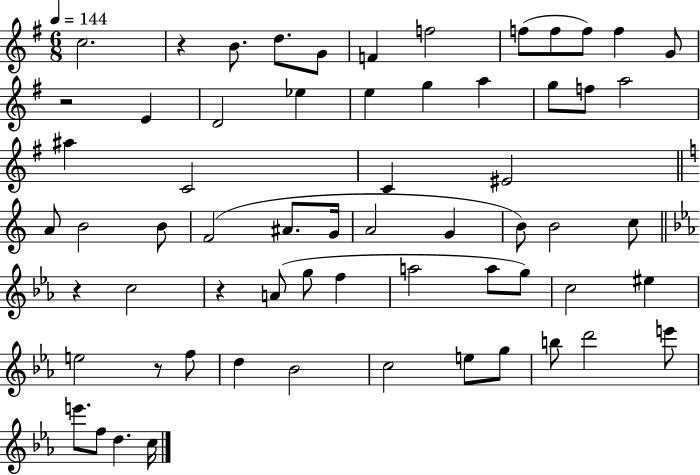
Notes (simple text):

C5/h. R/q B4/e. D5/e. G4/e F4/q F5/h F5/e F5/e F5/e F5/q G4/e R/h E4/q D4/h Eb5/q E5/q G5/q A5/q G5/e F5/e A5/h A#5/q C4/h C4/q E#4/h A4/e B4/h B4/e F4/h A#4/e. G4/s A4/h G4/q B4/e B4/h C5/e R/q C5/h R/q A4/e G5/e F5/q A5/h A5/e G5/e C5/h E#5/q E5/h R/e F5/e D5/q Bb4/h C5/h E5/e G5/e B5/e D6/h E6/e E6/e. F5/e D5/q. C5/s